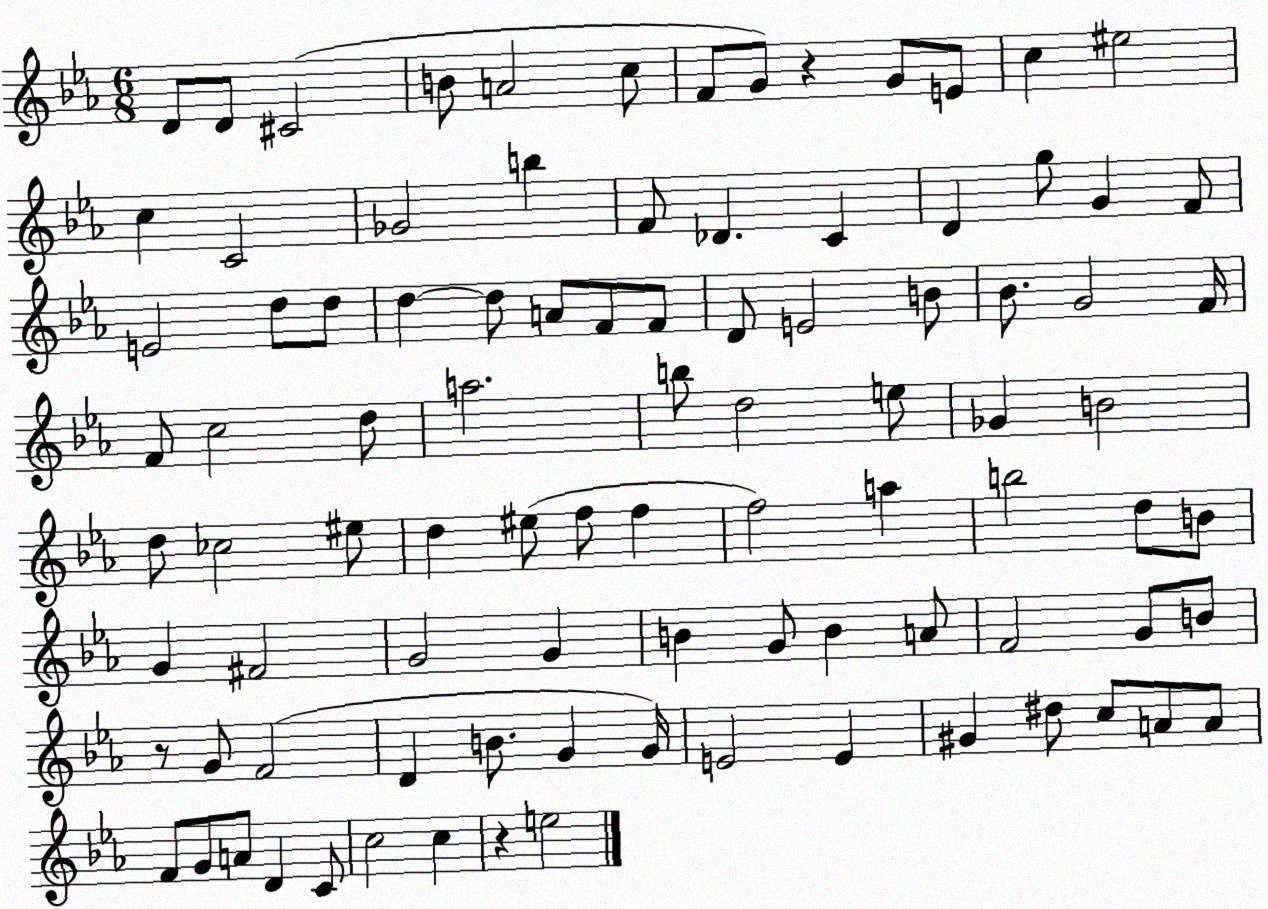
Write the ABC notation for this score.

X:1
T:
M:6/8
L:1/8
K:Eb
D D (^C4 | =B =A4 c | F G) z2 G =E | c2 ^e4 |
c2 C4 | _G4 =b2 | F _D3 C2 | D2 g G2 F |
=E4 d d | d2- d =A F F | D =E4 =B | B3/2 G4 F/2 |
F c4 d | =a6 | =b d4 =e | _G2 =B4 |
d _c4 ^e | d2 (^e f f2 | f4) =a2 | =b4 d =B |
G2 ^F4 | G4 G2 | =B2 G =B2 =A | F4 G =B |
z G (F4 | D2 =B3/2 G2 G/2) | =E4 =E2 | ^G2 ^d c =A =A |
F G =A D2 C | c4 c2 | z2 =e4 |]